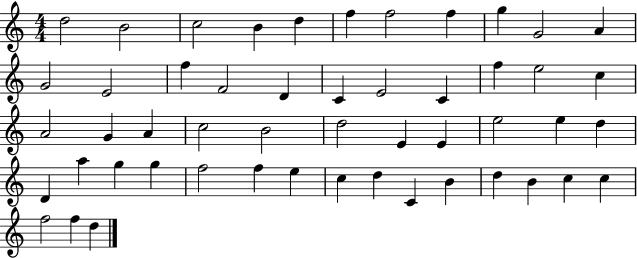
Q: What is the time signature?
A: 4/4